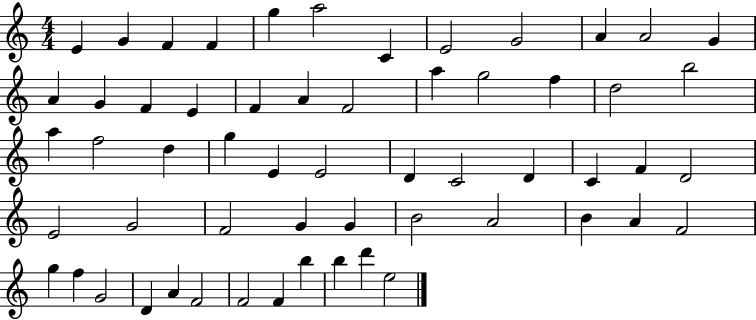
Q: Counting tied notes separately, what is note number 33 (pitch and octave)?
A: D4